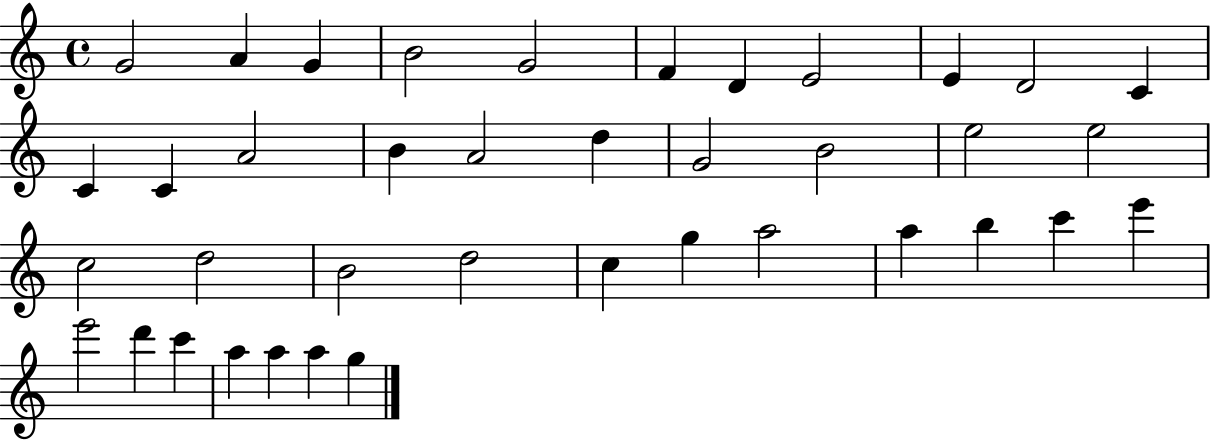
{
  \clef treble
  \time 4/4
  \defaultTimeSignature
  \key c \major
  g'2 a'4 g'4 | b'2 g'2 | f'4 d'4 e'2 | e'4 d'2 c'4 | \break c'4 c'4 a'2 | b'4 a'2 d''4 | g'2 b'2 | e''2 e''2 | \break c''2 d''2 | b'2 d''2 | c''4 g''4 a''2 | a''4 b''4 c'''4 e'''4 | \break e'''2 d'''4 c'''4 | a''4 a''4 a''4 g''4 | \bar "|."
}